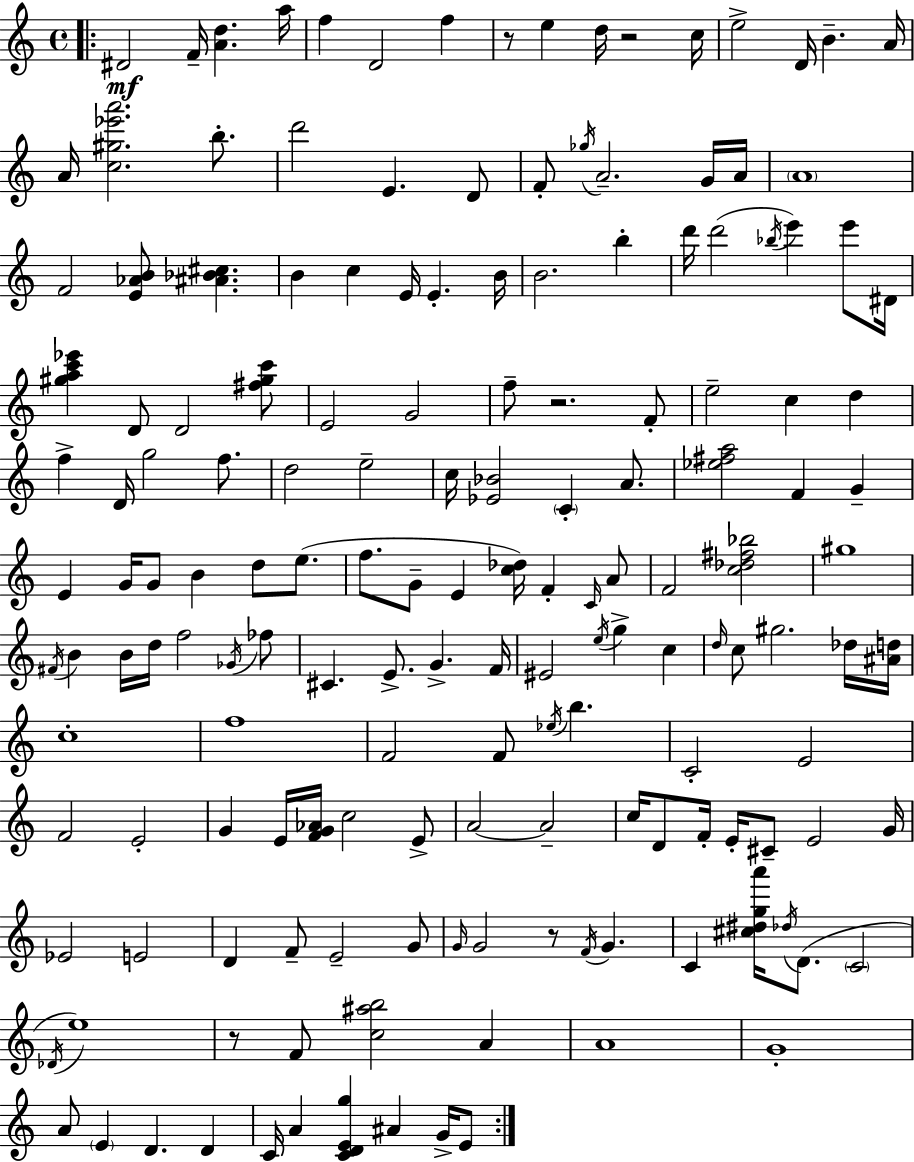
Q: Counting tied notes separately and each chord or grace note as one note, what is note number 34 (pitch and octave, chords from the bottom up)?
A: B4